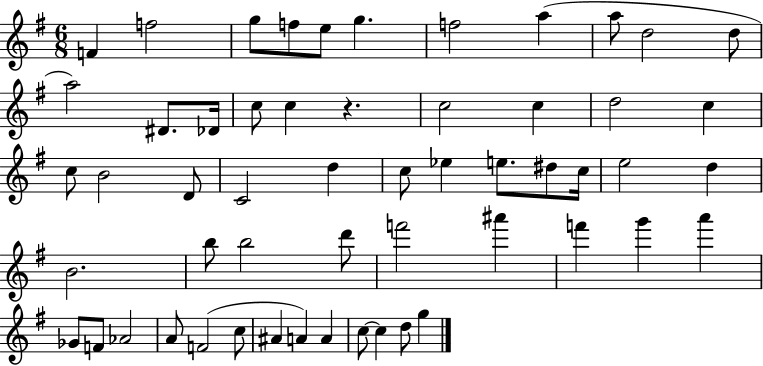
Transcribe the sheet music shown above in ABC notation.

X:1
T:
M:6/8
L:1/8
K:G
=F2 =f4 | g =f e g3 | =f4 (a2 | a d4 d |
a4) ^D3/2 _D/2 | c c2 z3 | c4 c2 | d4 c2 |
c B4 D | C4 d2 | c _e2 =e3/2 ^d c/2 | e4 d2 |
B6 | b b4 d' | =f'4 ^a'2 | =f'2 g'2 a'2 |
_G =F _A4 | A (=F4 c | ^A2 =A2) =A2 | c- c2 d g2 |]